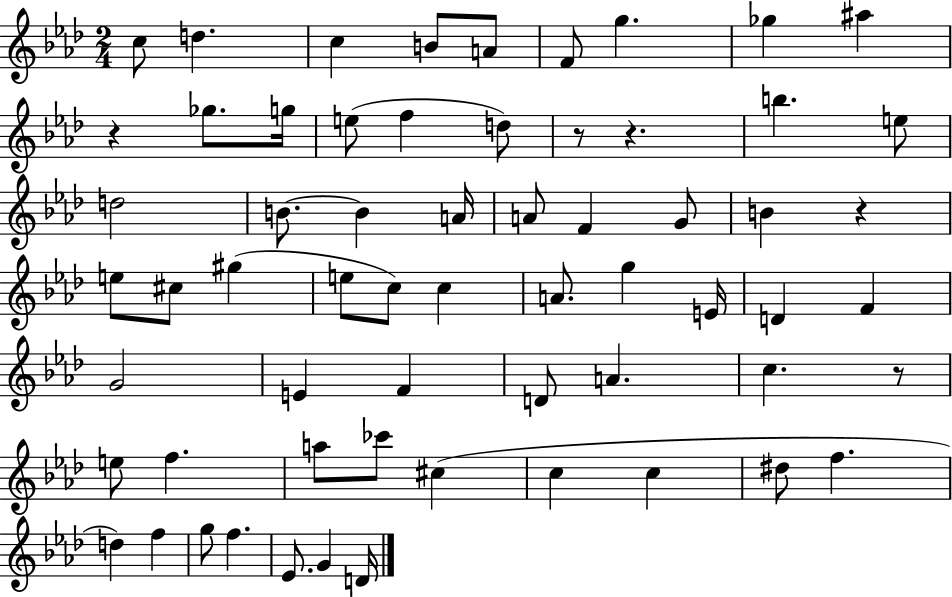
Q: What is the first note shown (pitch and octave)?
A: C5